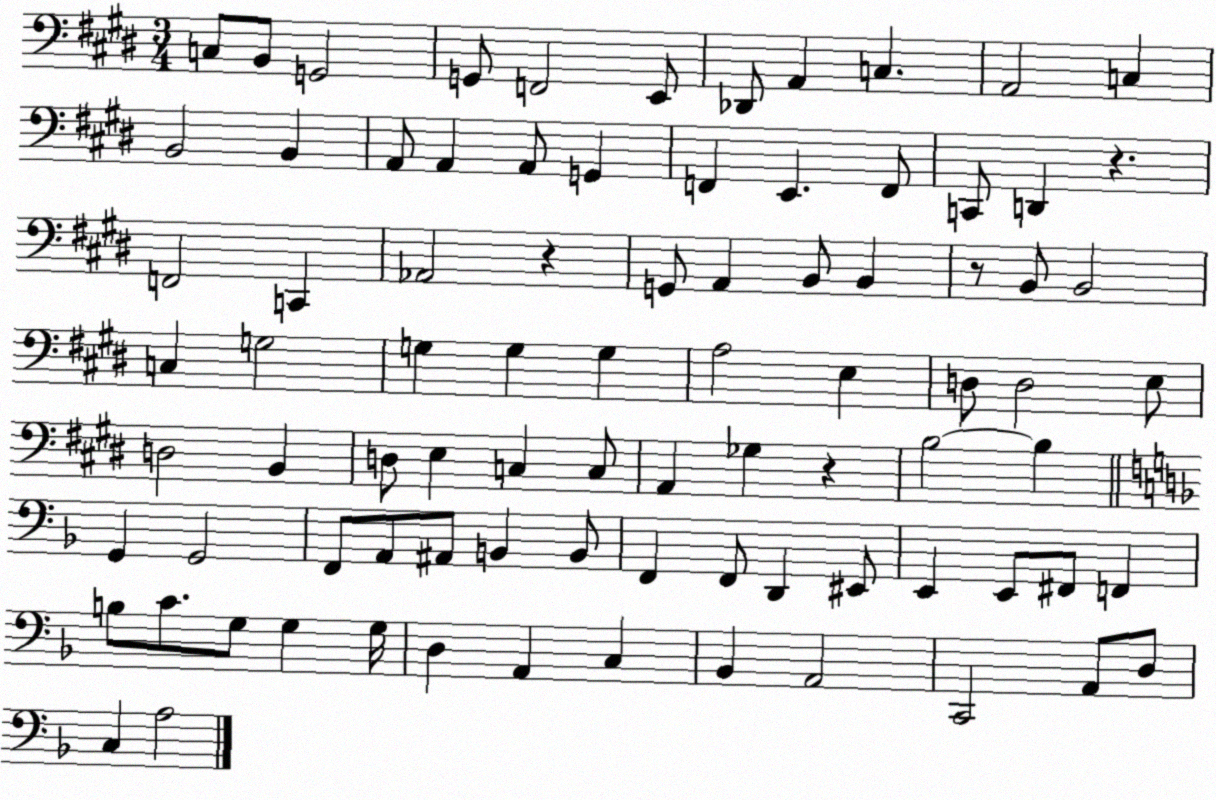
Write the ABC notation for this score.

X:1
T:
M:3/4
L:1/8
K:E clef=bass
=C, B,, =G,,4 | =G,, =F,,4 E,, | _D,, A,,2 =C,3 | A,,4 =C,2 |
B,,4 B,,2 | A,, A,,2 A,, =G,,2 | =F,,2 E,,3 =F,, | =C,, =D,,2 z3 |
=F,,4 =C,,2 | _A,,4 z2 | =G,, A,,2 B,, B,,2 | z B,, B,,4 |
=C,2 =G,4 | =G,2 =G,2 =G,2 | A,4 E,2 | =D, =D,4 E, |
=D,4 B,,2 | =D, E,2 =C,2 =C, | A,,2 _G,2 z2 | B,4- B,2 ||
K:Dm clef=bass
G,,2 G,,4 | F,, A,, ^A,, =B,,2 =B,, | F,,2 F,, D,,2 ^E,, | E,,2 E,, ^F,, =F,,2 |
=B, C3/2 G, G,2 G,/2 | D,2 A,,2 C,2 | B,,2 A,,4 | C,,4 A,, D, |
C,2 A,4 |]